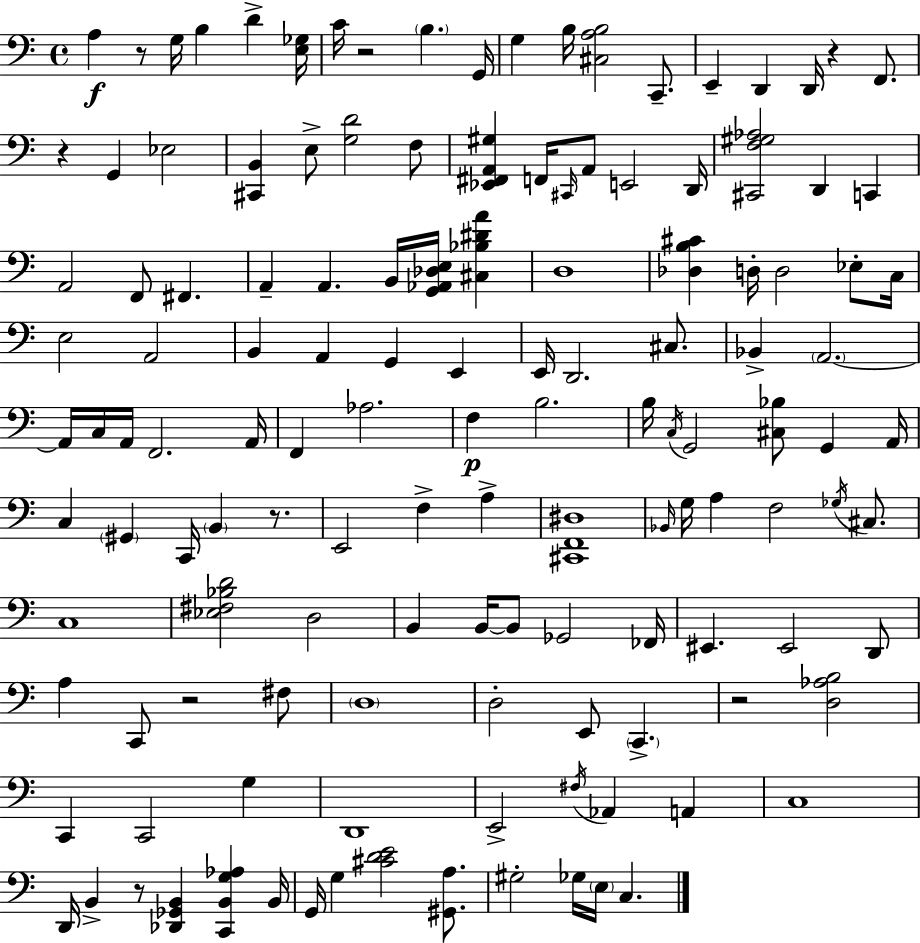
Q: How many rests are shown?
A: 8